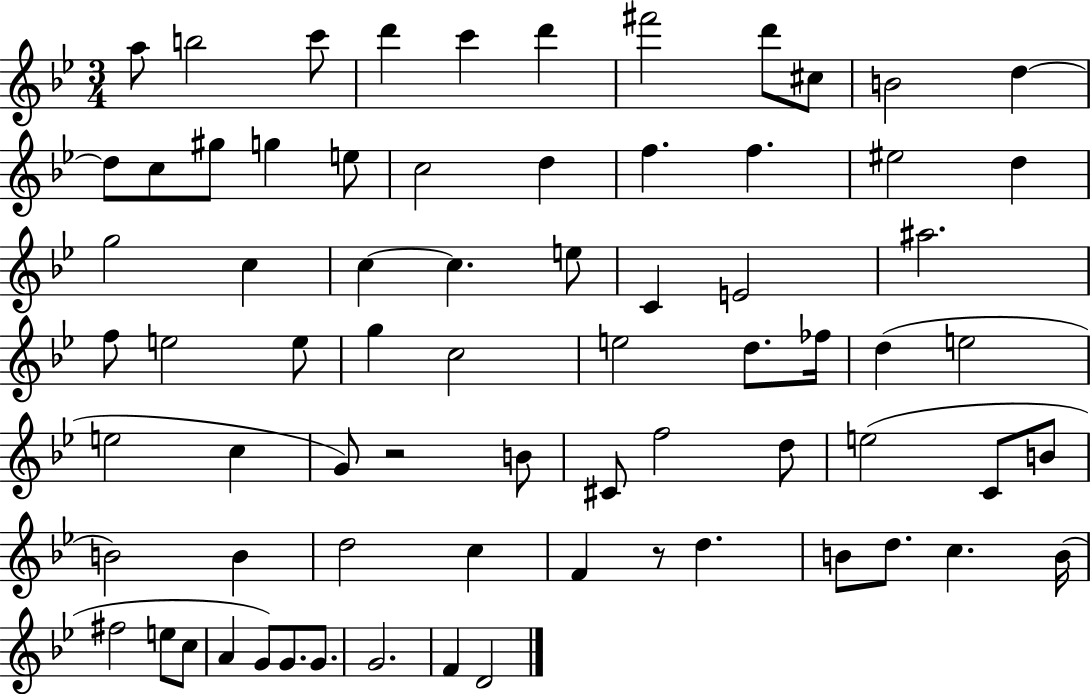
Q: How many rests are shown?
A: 2